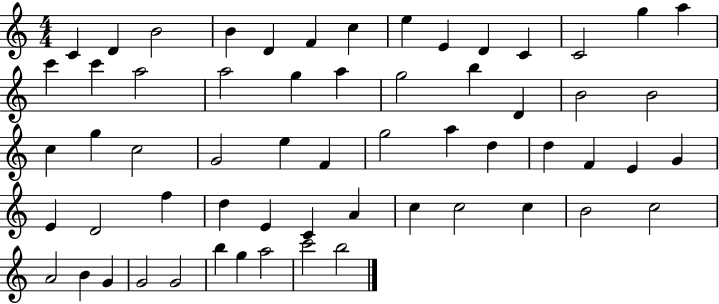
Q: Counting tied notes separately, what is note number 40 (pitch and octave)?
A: D4